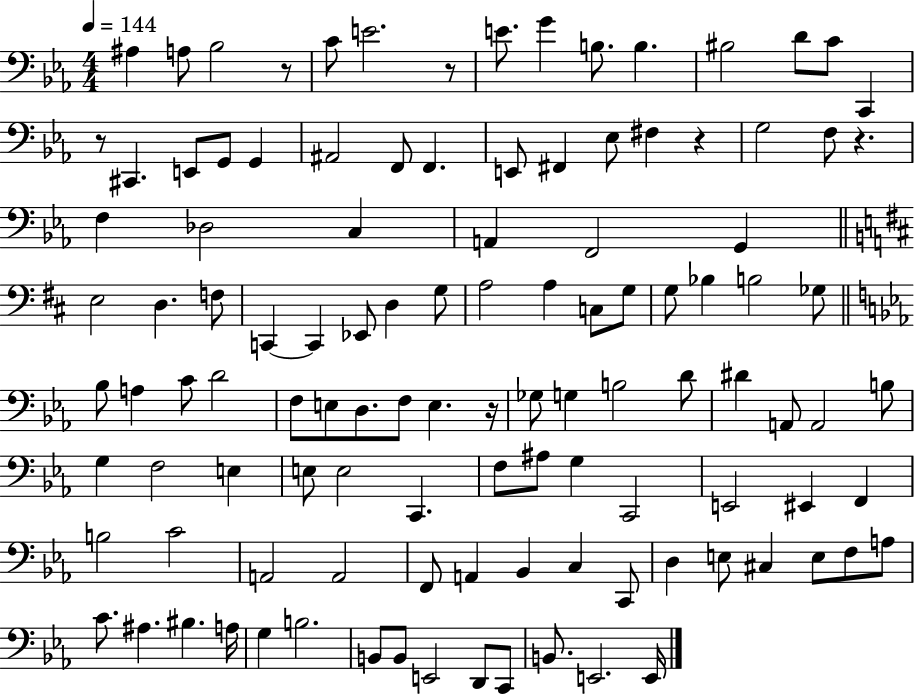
A#3/q A3/e Bb3/h R/e C4/e E4/h. R/e E4/e. G4/q B3/e. B3/q. B#3/h D4/e C4/e C2/q R/e C#2/q. E2/e G2/e G2/q A#2/h F2/e F2/q. E2/e F#2/q Eb3/e F#3/q R/q G3/h F3/e R/q. F3/q Db3/h C3/q A2/q F2/h G2/q E3/h D3/q. F3/e C2/q C2/q Eb2/e D3/q G3/e A3/h A3/q C3/e G3/e G3/e Bb3/q B3/h Gb3/e Bb3/e A3/q C4/e D4/h F3/e E3/e D3/e. F3/e E3/q. R/s Gb3/e G3/q B3/h D4/e D#4/q A2/e A2/h B3/e G3/q F3/h E3/q E3/e E3/h C2/q. F3/e A#3/e G3/q C2/h E2/h E#2/q F2/q B3/h C4/h A2/h A2/h F2/e A2/q Bb2/q C3/q C2/e D3/q E3/e C#3/q E3/e F3/e A3/e C4/e. A#3/q. B#3/q. A3/s G3/q B3/h. B2/e B2/e E2/h D2/e C2/e B2/e. E2/h. E2/s